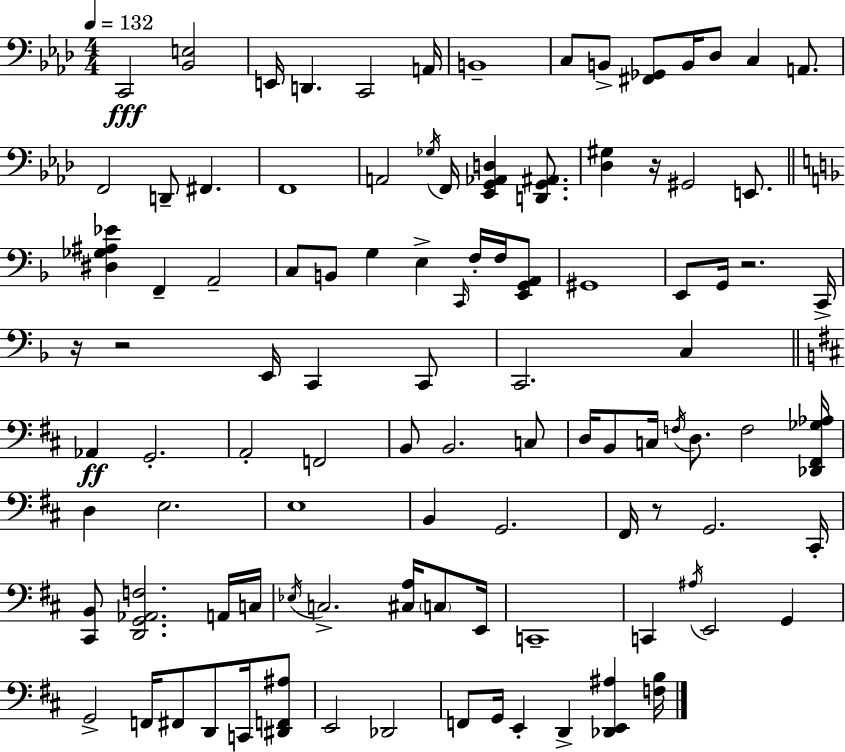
C2/h [Bb2,E3]/h E2/s D2/q. C2/h A2/s B2/w C3/e B2/e [F#2,Gb2]/e B2/s Db3/e C3/q A2/e. F2/h D2/e F#2/q. F2/w A2/h {Gb3/s} F2/s [Eb2,G2,Ab2,D3]/q [D2,G2,A#2]/e. [Db3,G#3]/q R/s G#2/h E2/e. [D#3,Gb3,A#3,Eb4]/q F2/q A2/h C3/e B2/e G3/q E3/q {C2/s} F3/s F3/s [E2,G2,A2]/e G#2/w E2/e G2/s R/h. C2/s R/s R/h E2/s C2/q C2/e C2/h. C3/q Ab2/q G2/h. A2/h F2/h B2/e B2/h. C3/e D3/s B2/e C3/s {F3/s} D3/e. F3/h [Db2,F#2,Gb3,Ab3]/s D3/q E3/h. E3/w B2/q G2/h. F#2/s R/e G2/h. C#2/s [C#2,B2]/e [D2,G2,Ab2,F3]/h. A2/s C3/s {Eb3/s} C3/h. [C#3,A3]/s C3/e E2/s C2/w C2/q {A#3/s} E2/h G2/q G2/h F2/s F#2/e D2/e C2/s [D#2,F2,A#3]/e E2/h Db2/h F2/e G2/s E2/q D2/q [Db2,E2,A#3]/q [F3,B3]/s